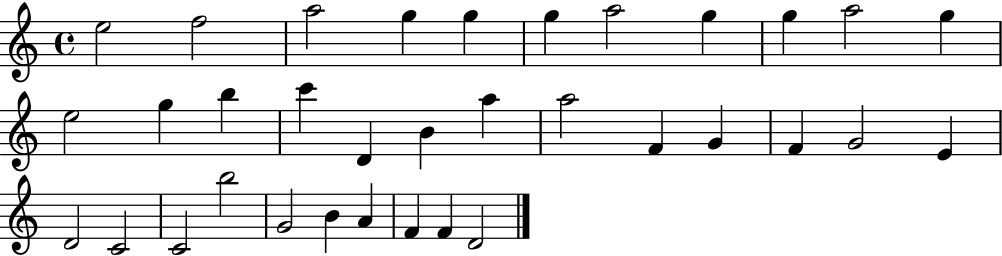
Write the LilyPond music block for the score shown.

{
  \clef treble
  \time 4/4
  \defaultTimeSignature
  \key c \major
  e''2 f''2 | a''2 g''4 g''4 | g''4 a''2 g''4 | g''4 a''2 g''4 | \break e''2 g''4 b''4 | c'''4 d'4 b'4 a''4 | a''2 f'4 g'4 | f'4 g'2 e'4 | \break d'2 c'2 | c'2 b''2 | g'2 b'4 a'4 | f'4 f'4 d'2 | \break \bar "|."
}